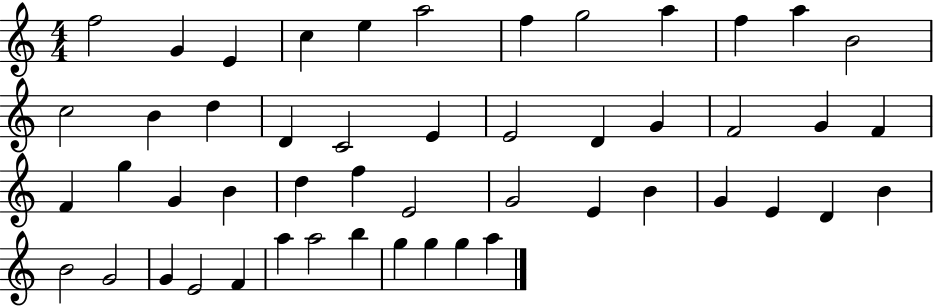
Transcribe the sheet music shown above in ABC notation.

X:1
T:
M:4/4
L:1/8
K:C
f4 G2 E2 | c2 e2 a4 | f2 g4 a2 | f2 a2 B4 |
c4 B2 d2 | D2 C4 E2 | E4 D2 G2 | F4 G2 F2 |
F2 g2 G2 B2 | d2 f2 E4 | G4 E2 B2 | G2 E2 D2 B2 |
B4 G4 | G2 E4 F2 | a2 a4 b2 | g2 g2 g2 a2 |]